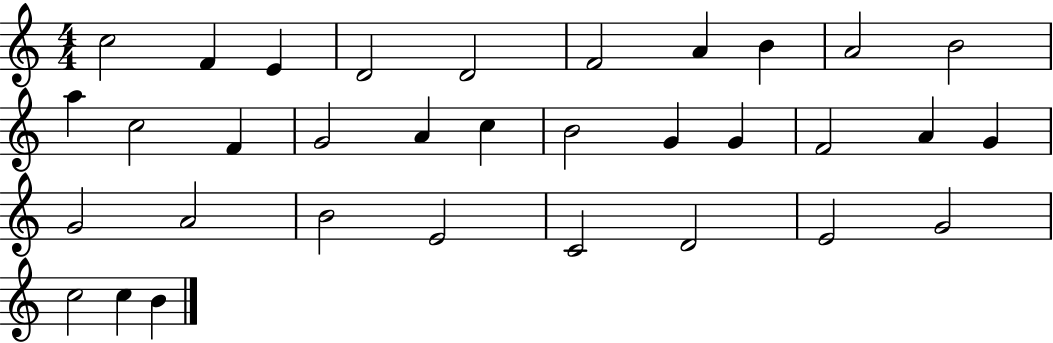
{
  \clef treble
  \numericTimeSignature
  \time 4/4
  \key c \major
  c''2 f'4 e'4 | d'2 d'2 | f'2 a'4 b'4 | a'2 b'2 | \break a''4 c''2 f'4 | g'2 a'4 c''4 | b'2 g'4 g'4 | f'2 a'4 g'4 | \break g'2 a'2 | b'2 e'2 | c'2 d'2 | e'2 g'2 | \break c''2 c''4 b'4 | \bar "|."
}